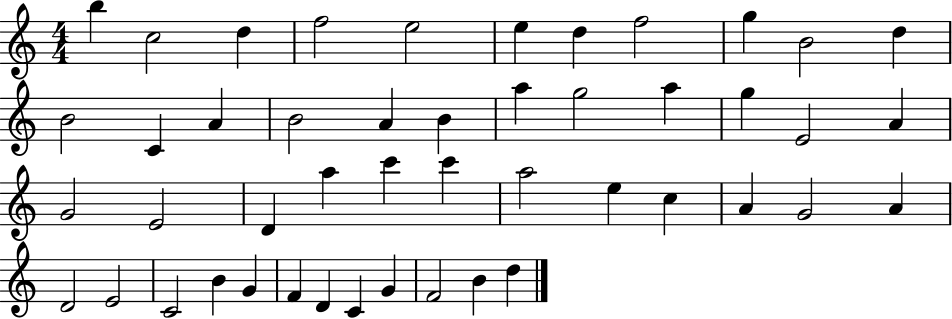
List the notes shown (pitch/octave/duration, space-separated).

B5/q C5/h D5/q F5/h E5/h E5/q D5/q F5/h G5/q B4/h D5/q B4/h C4/q A4/q B4/h A4/q B4/q A5/q G5/h A5/q G5/q E4/h A4/q G4/h E4/h D4/q A5/q C6/q C6/q A5/h E5/q C5/q A4/q G4/h A4/q D4/h E4/h C4/h B4/q G4/q F4/q D4/q C4/q G4/q F4/h B4/q D5/q